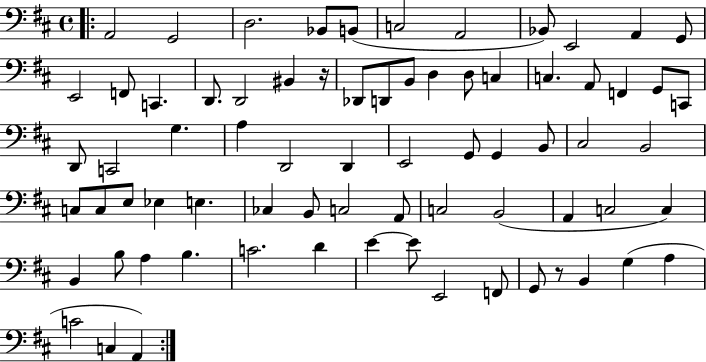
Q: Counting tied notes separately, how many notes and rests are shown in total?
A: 73